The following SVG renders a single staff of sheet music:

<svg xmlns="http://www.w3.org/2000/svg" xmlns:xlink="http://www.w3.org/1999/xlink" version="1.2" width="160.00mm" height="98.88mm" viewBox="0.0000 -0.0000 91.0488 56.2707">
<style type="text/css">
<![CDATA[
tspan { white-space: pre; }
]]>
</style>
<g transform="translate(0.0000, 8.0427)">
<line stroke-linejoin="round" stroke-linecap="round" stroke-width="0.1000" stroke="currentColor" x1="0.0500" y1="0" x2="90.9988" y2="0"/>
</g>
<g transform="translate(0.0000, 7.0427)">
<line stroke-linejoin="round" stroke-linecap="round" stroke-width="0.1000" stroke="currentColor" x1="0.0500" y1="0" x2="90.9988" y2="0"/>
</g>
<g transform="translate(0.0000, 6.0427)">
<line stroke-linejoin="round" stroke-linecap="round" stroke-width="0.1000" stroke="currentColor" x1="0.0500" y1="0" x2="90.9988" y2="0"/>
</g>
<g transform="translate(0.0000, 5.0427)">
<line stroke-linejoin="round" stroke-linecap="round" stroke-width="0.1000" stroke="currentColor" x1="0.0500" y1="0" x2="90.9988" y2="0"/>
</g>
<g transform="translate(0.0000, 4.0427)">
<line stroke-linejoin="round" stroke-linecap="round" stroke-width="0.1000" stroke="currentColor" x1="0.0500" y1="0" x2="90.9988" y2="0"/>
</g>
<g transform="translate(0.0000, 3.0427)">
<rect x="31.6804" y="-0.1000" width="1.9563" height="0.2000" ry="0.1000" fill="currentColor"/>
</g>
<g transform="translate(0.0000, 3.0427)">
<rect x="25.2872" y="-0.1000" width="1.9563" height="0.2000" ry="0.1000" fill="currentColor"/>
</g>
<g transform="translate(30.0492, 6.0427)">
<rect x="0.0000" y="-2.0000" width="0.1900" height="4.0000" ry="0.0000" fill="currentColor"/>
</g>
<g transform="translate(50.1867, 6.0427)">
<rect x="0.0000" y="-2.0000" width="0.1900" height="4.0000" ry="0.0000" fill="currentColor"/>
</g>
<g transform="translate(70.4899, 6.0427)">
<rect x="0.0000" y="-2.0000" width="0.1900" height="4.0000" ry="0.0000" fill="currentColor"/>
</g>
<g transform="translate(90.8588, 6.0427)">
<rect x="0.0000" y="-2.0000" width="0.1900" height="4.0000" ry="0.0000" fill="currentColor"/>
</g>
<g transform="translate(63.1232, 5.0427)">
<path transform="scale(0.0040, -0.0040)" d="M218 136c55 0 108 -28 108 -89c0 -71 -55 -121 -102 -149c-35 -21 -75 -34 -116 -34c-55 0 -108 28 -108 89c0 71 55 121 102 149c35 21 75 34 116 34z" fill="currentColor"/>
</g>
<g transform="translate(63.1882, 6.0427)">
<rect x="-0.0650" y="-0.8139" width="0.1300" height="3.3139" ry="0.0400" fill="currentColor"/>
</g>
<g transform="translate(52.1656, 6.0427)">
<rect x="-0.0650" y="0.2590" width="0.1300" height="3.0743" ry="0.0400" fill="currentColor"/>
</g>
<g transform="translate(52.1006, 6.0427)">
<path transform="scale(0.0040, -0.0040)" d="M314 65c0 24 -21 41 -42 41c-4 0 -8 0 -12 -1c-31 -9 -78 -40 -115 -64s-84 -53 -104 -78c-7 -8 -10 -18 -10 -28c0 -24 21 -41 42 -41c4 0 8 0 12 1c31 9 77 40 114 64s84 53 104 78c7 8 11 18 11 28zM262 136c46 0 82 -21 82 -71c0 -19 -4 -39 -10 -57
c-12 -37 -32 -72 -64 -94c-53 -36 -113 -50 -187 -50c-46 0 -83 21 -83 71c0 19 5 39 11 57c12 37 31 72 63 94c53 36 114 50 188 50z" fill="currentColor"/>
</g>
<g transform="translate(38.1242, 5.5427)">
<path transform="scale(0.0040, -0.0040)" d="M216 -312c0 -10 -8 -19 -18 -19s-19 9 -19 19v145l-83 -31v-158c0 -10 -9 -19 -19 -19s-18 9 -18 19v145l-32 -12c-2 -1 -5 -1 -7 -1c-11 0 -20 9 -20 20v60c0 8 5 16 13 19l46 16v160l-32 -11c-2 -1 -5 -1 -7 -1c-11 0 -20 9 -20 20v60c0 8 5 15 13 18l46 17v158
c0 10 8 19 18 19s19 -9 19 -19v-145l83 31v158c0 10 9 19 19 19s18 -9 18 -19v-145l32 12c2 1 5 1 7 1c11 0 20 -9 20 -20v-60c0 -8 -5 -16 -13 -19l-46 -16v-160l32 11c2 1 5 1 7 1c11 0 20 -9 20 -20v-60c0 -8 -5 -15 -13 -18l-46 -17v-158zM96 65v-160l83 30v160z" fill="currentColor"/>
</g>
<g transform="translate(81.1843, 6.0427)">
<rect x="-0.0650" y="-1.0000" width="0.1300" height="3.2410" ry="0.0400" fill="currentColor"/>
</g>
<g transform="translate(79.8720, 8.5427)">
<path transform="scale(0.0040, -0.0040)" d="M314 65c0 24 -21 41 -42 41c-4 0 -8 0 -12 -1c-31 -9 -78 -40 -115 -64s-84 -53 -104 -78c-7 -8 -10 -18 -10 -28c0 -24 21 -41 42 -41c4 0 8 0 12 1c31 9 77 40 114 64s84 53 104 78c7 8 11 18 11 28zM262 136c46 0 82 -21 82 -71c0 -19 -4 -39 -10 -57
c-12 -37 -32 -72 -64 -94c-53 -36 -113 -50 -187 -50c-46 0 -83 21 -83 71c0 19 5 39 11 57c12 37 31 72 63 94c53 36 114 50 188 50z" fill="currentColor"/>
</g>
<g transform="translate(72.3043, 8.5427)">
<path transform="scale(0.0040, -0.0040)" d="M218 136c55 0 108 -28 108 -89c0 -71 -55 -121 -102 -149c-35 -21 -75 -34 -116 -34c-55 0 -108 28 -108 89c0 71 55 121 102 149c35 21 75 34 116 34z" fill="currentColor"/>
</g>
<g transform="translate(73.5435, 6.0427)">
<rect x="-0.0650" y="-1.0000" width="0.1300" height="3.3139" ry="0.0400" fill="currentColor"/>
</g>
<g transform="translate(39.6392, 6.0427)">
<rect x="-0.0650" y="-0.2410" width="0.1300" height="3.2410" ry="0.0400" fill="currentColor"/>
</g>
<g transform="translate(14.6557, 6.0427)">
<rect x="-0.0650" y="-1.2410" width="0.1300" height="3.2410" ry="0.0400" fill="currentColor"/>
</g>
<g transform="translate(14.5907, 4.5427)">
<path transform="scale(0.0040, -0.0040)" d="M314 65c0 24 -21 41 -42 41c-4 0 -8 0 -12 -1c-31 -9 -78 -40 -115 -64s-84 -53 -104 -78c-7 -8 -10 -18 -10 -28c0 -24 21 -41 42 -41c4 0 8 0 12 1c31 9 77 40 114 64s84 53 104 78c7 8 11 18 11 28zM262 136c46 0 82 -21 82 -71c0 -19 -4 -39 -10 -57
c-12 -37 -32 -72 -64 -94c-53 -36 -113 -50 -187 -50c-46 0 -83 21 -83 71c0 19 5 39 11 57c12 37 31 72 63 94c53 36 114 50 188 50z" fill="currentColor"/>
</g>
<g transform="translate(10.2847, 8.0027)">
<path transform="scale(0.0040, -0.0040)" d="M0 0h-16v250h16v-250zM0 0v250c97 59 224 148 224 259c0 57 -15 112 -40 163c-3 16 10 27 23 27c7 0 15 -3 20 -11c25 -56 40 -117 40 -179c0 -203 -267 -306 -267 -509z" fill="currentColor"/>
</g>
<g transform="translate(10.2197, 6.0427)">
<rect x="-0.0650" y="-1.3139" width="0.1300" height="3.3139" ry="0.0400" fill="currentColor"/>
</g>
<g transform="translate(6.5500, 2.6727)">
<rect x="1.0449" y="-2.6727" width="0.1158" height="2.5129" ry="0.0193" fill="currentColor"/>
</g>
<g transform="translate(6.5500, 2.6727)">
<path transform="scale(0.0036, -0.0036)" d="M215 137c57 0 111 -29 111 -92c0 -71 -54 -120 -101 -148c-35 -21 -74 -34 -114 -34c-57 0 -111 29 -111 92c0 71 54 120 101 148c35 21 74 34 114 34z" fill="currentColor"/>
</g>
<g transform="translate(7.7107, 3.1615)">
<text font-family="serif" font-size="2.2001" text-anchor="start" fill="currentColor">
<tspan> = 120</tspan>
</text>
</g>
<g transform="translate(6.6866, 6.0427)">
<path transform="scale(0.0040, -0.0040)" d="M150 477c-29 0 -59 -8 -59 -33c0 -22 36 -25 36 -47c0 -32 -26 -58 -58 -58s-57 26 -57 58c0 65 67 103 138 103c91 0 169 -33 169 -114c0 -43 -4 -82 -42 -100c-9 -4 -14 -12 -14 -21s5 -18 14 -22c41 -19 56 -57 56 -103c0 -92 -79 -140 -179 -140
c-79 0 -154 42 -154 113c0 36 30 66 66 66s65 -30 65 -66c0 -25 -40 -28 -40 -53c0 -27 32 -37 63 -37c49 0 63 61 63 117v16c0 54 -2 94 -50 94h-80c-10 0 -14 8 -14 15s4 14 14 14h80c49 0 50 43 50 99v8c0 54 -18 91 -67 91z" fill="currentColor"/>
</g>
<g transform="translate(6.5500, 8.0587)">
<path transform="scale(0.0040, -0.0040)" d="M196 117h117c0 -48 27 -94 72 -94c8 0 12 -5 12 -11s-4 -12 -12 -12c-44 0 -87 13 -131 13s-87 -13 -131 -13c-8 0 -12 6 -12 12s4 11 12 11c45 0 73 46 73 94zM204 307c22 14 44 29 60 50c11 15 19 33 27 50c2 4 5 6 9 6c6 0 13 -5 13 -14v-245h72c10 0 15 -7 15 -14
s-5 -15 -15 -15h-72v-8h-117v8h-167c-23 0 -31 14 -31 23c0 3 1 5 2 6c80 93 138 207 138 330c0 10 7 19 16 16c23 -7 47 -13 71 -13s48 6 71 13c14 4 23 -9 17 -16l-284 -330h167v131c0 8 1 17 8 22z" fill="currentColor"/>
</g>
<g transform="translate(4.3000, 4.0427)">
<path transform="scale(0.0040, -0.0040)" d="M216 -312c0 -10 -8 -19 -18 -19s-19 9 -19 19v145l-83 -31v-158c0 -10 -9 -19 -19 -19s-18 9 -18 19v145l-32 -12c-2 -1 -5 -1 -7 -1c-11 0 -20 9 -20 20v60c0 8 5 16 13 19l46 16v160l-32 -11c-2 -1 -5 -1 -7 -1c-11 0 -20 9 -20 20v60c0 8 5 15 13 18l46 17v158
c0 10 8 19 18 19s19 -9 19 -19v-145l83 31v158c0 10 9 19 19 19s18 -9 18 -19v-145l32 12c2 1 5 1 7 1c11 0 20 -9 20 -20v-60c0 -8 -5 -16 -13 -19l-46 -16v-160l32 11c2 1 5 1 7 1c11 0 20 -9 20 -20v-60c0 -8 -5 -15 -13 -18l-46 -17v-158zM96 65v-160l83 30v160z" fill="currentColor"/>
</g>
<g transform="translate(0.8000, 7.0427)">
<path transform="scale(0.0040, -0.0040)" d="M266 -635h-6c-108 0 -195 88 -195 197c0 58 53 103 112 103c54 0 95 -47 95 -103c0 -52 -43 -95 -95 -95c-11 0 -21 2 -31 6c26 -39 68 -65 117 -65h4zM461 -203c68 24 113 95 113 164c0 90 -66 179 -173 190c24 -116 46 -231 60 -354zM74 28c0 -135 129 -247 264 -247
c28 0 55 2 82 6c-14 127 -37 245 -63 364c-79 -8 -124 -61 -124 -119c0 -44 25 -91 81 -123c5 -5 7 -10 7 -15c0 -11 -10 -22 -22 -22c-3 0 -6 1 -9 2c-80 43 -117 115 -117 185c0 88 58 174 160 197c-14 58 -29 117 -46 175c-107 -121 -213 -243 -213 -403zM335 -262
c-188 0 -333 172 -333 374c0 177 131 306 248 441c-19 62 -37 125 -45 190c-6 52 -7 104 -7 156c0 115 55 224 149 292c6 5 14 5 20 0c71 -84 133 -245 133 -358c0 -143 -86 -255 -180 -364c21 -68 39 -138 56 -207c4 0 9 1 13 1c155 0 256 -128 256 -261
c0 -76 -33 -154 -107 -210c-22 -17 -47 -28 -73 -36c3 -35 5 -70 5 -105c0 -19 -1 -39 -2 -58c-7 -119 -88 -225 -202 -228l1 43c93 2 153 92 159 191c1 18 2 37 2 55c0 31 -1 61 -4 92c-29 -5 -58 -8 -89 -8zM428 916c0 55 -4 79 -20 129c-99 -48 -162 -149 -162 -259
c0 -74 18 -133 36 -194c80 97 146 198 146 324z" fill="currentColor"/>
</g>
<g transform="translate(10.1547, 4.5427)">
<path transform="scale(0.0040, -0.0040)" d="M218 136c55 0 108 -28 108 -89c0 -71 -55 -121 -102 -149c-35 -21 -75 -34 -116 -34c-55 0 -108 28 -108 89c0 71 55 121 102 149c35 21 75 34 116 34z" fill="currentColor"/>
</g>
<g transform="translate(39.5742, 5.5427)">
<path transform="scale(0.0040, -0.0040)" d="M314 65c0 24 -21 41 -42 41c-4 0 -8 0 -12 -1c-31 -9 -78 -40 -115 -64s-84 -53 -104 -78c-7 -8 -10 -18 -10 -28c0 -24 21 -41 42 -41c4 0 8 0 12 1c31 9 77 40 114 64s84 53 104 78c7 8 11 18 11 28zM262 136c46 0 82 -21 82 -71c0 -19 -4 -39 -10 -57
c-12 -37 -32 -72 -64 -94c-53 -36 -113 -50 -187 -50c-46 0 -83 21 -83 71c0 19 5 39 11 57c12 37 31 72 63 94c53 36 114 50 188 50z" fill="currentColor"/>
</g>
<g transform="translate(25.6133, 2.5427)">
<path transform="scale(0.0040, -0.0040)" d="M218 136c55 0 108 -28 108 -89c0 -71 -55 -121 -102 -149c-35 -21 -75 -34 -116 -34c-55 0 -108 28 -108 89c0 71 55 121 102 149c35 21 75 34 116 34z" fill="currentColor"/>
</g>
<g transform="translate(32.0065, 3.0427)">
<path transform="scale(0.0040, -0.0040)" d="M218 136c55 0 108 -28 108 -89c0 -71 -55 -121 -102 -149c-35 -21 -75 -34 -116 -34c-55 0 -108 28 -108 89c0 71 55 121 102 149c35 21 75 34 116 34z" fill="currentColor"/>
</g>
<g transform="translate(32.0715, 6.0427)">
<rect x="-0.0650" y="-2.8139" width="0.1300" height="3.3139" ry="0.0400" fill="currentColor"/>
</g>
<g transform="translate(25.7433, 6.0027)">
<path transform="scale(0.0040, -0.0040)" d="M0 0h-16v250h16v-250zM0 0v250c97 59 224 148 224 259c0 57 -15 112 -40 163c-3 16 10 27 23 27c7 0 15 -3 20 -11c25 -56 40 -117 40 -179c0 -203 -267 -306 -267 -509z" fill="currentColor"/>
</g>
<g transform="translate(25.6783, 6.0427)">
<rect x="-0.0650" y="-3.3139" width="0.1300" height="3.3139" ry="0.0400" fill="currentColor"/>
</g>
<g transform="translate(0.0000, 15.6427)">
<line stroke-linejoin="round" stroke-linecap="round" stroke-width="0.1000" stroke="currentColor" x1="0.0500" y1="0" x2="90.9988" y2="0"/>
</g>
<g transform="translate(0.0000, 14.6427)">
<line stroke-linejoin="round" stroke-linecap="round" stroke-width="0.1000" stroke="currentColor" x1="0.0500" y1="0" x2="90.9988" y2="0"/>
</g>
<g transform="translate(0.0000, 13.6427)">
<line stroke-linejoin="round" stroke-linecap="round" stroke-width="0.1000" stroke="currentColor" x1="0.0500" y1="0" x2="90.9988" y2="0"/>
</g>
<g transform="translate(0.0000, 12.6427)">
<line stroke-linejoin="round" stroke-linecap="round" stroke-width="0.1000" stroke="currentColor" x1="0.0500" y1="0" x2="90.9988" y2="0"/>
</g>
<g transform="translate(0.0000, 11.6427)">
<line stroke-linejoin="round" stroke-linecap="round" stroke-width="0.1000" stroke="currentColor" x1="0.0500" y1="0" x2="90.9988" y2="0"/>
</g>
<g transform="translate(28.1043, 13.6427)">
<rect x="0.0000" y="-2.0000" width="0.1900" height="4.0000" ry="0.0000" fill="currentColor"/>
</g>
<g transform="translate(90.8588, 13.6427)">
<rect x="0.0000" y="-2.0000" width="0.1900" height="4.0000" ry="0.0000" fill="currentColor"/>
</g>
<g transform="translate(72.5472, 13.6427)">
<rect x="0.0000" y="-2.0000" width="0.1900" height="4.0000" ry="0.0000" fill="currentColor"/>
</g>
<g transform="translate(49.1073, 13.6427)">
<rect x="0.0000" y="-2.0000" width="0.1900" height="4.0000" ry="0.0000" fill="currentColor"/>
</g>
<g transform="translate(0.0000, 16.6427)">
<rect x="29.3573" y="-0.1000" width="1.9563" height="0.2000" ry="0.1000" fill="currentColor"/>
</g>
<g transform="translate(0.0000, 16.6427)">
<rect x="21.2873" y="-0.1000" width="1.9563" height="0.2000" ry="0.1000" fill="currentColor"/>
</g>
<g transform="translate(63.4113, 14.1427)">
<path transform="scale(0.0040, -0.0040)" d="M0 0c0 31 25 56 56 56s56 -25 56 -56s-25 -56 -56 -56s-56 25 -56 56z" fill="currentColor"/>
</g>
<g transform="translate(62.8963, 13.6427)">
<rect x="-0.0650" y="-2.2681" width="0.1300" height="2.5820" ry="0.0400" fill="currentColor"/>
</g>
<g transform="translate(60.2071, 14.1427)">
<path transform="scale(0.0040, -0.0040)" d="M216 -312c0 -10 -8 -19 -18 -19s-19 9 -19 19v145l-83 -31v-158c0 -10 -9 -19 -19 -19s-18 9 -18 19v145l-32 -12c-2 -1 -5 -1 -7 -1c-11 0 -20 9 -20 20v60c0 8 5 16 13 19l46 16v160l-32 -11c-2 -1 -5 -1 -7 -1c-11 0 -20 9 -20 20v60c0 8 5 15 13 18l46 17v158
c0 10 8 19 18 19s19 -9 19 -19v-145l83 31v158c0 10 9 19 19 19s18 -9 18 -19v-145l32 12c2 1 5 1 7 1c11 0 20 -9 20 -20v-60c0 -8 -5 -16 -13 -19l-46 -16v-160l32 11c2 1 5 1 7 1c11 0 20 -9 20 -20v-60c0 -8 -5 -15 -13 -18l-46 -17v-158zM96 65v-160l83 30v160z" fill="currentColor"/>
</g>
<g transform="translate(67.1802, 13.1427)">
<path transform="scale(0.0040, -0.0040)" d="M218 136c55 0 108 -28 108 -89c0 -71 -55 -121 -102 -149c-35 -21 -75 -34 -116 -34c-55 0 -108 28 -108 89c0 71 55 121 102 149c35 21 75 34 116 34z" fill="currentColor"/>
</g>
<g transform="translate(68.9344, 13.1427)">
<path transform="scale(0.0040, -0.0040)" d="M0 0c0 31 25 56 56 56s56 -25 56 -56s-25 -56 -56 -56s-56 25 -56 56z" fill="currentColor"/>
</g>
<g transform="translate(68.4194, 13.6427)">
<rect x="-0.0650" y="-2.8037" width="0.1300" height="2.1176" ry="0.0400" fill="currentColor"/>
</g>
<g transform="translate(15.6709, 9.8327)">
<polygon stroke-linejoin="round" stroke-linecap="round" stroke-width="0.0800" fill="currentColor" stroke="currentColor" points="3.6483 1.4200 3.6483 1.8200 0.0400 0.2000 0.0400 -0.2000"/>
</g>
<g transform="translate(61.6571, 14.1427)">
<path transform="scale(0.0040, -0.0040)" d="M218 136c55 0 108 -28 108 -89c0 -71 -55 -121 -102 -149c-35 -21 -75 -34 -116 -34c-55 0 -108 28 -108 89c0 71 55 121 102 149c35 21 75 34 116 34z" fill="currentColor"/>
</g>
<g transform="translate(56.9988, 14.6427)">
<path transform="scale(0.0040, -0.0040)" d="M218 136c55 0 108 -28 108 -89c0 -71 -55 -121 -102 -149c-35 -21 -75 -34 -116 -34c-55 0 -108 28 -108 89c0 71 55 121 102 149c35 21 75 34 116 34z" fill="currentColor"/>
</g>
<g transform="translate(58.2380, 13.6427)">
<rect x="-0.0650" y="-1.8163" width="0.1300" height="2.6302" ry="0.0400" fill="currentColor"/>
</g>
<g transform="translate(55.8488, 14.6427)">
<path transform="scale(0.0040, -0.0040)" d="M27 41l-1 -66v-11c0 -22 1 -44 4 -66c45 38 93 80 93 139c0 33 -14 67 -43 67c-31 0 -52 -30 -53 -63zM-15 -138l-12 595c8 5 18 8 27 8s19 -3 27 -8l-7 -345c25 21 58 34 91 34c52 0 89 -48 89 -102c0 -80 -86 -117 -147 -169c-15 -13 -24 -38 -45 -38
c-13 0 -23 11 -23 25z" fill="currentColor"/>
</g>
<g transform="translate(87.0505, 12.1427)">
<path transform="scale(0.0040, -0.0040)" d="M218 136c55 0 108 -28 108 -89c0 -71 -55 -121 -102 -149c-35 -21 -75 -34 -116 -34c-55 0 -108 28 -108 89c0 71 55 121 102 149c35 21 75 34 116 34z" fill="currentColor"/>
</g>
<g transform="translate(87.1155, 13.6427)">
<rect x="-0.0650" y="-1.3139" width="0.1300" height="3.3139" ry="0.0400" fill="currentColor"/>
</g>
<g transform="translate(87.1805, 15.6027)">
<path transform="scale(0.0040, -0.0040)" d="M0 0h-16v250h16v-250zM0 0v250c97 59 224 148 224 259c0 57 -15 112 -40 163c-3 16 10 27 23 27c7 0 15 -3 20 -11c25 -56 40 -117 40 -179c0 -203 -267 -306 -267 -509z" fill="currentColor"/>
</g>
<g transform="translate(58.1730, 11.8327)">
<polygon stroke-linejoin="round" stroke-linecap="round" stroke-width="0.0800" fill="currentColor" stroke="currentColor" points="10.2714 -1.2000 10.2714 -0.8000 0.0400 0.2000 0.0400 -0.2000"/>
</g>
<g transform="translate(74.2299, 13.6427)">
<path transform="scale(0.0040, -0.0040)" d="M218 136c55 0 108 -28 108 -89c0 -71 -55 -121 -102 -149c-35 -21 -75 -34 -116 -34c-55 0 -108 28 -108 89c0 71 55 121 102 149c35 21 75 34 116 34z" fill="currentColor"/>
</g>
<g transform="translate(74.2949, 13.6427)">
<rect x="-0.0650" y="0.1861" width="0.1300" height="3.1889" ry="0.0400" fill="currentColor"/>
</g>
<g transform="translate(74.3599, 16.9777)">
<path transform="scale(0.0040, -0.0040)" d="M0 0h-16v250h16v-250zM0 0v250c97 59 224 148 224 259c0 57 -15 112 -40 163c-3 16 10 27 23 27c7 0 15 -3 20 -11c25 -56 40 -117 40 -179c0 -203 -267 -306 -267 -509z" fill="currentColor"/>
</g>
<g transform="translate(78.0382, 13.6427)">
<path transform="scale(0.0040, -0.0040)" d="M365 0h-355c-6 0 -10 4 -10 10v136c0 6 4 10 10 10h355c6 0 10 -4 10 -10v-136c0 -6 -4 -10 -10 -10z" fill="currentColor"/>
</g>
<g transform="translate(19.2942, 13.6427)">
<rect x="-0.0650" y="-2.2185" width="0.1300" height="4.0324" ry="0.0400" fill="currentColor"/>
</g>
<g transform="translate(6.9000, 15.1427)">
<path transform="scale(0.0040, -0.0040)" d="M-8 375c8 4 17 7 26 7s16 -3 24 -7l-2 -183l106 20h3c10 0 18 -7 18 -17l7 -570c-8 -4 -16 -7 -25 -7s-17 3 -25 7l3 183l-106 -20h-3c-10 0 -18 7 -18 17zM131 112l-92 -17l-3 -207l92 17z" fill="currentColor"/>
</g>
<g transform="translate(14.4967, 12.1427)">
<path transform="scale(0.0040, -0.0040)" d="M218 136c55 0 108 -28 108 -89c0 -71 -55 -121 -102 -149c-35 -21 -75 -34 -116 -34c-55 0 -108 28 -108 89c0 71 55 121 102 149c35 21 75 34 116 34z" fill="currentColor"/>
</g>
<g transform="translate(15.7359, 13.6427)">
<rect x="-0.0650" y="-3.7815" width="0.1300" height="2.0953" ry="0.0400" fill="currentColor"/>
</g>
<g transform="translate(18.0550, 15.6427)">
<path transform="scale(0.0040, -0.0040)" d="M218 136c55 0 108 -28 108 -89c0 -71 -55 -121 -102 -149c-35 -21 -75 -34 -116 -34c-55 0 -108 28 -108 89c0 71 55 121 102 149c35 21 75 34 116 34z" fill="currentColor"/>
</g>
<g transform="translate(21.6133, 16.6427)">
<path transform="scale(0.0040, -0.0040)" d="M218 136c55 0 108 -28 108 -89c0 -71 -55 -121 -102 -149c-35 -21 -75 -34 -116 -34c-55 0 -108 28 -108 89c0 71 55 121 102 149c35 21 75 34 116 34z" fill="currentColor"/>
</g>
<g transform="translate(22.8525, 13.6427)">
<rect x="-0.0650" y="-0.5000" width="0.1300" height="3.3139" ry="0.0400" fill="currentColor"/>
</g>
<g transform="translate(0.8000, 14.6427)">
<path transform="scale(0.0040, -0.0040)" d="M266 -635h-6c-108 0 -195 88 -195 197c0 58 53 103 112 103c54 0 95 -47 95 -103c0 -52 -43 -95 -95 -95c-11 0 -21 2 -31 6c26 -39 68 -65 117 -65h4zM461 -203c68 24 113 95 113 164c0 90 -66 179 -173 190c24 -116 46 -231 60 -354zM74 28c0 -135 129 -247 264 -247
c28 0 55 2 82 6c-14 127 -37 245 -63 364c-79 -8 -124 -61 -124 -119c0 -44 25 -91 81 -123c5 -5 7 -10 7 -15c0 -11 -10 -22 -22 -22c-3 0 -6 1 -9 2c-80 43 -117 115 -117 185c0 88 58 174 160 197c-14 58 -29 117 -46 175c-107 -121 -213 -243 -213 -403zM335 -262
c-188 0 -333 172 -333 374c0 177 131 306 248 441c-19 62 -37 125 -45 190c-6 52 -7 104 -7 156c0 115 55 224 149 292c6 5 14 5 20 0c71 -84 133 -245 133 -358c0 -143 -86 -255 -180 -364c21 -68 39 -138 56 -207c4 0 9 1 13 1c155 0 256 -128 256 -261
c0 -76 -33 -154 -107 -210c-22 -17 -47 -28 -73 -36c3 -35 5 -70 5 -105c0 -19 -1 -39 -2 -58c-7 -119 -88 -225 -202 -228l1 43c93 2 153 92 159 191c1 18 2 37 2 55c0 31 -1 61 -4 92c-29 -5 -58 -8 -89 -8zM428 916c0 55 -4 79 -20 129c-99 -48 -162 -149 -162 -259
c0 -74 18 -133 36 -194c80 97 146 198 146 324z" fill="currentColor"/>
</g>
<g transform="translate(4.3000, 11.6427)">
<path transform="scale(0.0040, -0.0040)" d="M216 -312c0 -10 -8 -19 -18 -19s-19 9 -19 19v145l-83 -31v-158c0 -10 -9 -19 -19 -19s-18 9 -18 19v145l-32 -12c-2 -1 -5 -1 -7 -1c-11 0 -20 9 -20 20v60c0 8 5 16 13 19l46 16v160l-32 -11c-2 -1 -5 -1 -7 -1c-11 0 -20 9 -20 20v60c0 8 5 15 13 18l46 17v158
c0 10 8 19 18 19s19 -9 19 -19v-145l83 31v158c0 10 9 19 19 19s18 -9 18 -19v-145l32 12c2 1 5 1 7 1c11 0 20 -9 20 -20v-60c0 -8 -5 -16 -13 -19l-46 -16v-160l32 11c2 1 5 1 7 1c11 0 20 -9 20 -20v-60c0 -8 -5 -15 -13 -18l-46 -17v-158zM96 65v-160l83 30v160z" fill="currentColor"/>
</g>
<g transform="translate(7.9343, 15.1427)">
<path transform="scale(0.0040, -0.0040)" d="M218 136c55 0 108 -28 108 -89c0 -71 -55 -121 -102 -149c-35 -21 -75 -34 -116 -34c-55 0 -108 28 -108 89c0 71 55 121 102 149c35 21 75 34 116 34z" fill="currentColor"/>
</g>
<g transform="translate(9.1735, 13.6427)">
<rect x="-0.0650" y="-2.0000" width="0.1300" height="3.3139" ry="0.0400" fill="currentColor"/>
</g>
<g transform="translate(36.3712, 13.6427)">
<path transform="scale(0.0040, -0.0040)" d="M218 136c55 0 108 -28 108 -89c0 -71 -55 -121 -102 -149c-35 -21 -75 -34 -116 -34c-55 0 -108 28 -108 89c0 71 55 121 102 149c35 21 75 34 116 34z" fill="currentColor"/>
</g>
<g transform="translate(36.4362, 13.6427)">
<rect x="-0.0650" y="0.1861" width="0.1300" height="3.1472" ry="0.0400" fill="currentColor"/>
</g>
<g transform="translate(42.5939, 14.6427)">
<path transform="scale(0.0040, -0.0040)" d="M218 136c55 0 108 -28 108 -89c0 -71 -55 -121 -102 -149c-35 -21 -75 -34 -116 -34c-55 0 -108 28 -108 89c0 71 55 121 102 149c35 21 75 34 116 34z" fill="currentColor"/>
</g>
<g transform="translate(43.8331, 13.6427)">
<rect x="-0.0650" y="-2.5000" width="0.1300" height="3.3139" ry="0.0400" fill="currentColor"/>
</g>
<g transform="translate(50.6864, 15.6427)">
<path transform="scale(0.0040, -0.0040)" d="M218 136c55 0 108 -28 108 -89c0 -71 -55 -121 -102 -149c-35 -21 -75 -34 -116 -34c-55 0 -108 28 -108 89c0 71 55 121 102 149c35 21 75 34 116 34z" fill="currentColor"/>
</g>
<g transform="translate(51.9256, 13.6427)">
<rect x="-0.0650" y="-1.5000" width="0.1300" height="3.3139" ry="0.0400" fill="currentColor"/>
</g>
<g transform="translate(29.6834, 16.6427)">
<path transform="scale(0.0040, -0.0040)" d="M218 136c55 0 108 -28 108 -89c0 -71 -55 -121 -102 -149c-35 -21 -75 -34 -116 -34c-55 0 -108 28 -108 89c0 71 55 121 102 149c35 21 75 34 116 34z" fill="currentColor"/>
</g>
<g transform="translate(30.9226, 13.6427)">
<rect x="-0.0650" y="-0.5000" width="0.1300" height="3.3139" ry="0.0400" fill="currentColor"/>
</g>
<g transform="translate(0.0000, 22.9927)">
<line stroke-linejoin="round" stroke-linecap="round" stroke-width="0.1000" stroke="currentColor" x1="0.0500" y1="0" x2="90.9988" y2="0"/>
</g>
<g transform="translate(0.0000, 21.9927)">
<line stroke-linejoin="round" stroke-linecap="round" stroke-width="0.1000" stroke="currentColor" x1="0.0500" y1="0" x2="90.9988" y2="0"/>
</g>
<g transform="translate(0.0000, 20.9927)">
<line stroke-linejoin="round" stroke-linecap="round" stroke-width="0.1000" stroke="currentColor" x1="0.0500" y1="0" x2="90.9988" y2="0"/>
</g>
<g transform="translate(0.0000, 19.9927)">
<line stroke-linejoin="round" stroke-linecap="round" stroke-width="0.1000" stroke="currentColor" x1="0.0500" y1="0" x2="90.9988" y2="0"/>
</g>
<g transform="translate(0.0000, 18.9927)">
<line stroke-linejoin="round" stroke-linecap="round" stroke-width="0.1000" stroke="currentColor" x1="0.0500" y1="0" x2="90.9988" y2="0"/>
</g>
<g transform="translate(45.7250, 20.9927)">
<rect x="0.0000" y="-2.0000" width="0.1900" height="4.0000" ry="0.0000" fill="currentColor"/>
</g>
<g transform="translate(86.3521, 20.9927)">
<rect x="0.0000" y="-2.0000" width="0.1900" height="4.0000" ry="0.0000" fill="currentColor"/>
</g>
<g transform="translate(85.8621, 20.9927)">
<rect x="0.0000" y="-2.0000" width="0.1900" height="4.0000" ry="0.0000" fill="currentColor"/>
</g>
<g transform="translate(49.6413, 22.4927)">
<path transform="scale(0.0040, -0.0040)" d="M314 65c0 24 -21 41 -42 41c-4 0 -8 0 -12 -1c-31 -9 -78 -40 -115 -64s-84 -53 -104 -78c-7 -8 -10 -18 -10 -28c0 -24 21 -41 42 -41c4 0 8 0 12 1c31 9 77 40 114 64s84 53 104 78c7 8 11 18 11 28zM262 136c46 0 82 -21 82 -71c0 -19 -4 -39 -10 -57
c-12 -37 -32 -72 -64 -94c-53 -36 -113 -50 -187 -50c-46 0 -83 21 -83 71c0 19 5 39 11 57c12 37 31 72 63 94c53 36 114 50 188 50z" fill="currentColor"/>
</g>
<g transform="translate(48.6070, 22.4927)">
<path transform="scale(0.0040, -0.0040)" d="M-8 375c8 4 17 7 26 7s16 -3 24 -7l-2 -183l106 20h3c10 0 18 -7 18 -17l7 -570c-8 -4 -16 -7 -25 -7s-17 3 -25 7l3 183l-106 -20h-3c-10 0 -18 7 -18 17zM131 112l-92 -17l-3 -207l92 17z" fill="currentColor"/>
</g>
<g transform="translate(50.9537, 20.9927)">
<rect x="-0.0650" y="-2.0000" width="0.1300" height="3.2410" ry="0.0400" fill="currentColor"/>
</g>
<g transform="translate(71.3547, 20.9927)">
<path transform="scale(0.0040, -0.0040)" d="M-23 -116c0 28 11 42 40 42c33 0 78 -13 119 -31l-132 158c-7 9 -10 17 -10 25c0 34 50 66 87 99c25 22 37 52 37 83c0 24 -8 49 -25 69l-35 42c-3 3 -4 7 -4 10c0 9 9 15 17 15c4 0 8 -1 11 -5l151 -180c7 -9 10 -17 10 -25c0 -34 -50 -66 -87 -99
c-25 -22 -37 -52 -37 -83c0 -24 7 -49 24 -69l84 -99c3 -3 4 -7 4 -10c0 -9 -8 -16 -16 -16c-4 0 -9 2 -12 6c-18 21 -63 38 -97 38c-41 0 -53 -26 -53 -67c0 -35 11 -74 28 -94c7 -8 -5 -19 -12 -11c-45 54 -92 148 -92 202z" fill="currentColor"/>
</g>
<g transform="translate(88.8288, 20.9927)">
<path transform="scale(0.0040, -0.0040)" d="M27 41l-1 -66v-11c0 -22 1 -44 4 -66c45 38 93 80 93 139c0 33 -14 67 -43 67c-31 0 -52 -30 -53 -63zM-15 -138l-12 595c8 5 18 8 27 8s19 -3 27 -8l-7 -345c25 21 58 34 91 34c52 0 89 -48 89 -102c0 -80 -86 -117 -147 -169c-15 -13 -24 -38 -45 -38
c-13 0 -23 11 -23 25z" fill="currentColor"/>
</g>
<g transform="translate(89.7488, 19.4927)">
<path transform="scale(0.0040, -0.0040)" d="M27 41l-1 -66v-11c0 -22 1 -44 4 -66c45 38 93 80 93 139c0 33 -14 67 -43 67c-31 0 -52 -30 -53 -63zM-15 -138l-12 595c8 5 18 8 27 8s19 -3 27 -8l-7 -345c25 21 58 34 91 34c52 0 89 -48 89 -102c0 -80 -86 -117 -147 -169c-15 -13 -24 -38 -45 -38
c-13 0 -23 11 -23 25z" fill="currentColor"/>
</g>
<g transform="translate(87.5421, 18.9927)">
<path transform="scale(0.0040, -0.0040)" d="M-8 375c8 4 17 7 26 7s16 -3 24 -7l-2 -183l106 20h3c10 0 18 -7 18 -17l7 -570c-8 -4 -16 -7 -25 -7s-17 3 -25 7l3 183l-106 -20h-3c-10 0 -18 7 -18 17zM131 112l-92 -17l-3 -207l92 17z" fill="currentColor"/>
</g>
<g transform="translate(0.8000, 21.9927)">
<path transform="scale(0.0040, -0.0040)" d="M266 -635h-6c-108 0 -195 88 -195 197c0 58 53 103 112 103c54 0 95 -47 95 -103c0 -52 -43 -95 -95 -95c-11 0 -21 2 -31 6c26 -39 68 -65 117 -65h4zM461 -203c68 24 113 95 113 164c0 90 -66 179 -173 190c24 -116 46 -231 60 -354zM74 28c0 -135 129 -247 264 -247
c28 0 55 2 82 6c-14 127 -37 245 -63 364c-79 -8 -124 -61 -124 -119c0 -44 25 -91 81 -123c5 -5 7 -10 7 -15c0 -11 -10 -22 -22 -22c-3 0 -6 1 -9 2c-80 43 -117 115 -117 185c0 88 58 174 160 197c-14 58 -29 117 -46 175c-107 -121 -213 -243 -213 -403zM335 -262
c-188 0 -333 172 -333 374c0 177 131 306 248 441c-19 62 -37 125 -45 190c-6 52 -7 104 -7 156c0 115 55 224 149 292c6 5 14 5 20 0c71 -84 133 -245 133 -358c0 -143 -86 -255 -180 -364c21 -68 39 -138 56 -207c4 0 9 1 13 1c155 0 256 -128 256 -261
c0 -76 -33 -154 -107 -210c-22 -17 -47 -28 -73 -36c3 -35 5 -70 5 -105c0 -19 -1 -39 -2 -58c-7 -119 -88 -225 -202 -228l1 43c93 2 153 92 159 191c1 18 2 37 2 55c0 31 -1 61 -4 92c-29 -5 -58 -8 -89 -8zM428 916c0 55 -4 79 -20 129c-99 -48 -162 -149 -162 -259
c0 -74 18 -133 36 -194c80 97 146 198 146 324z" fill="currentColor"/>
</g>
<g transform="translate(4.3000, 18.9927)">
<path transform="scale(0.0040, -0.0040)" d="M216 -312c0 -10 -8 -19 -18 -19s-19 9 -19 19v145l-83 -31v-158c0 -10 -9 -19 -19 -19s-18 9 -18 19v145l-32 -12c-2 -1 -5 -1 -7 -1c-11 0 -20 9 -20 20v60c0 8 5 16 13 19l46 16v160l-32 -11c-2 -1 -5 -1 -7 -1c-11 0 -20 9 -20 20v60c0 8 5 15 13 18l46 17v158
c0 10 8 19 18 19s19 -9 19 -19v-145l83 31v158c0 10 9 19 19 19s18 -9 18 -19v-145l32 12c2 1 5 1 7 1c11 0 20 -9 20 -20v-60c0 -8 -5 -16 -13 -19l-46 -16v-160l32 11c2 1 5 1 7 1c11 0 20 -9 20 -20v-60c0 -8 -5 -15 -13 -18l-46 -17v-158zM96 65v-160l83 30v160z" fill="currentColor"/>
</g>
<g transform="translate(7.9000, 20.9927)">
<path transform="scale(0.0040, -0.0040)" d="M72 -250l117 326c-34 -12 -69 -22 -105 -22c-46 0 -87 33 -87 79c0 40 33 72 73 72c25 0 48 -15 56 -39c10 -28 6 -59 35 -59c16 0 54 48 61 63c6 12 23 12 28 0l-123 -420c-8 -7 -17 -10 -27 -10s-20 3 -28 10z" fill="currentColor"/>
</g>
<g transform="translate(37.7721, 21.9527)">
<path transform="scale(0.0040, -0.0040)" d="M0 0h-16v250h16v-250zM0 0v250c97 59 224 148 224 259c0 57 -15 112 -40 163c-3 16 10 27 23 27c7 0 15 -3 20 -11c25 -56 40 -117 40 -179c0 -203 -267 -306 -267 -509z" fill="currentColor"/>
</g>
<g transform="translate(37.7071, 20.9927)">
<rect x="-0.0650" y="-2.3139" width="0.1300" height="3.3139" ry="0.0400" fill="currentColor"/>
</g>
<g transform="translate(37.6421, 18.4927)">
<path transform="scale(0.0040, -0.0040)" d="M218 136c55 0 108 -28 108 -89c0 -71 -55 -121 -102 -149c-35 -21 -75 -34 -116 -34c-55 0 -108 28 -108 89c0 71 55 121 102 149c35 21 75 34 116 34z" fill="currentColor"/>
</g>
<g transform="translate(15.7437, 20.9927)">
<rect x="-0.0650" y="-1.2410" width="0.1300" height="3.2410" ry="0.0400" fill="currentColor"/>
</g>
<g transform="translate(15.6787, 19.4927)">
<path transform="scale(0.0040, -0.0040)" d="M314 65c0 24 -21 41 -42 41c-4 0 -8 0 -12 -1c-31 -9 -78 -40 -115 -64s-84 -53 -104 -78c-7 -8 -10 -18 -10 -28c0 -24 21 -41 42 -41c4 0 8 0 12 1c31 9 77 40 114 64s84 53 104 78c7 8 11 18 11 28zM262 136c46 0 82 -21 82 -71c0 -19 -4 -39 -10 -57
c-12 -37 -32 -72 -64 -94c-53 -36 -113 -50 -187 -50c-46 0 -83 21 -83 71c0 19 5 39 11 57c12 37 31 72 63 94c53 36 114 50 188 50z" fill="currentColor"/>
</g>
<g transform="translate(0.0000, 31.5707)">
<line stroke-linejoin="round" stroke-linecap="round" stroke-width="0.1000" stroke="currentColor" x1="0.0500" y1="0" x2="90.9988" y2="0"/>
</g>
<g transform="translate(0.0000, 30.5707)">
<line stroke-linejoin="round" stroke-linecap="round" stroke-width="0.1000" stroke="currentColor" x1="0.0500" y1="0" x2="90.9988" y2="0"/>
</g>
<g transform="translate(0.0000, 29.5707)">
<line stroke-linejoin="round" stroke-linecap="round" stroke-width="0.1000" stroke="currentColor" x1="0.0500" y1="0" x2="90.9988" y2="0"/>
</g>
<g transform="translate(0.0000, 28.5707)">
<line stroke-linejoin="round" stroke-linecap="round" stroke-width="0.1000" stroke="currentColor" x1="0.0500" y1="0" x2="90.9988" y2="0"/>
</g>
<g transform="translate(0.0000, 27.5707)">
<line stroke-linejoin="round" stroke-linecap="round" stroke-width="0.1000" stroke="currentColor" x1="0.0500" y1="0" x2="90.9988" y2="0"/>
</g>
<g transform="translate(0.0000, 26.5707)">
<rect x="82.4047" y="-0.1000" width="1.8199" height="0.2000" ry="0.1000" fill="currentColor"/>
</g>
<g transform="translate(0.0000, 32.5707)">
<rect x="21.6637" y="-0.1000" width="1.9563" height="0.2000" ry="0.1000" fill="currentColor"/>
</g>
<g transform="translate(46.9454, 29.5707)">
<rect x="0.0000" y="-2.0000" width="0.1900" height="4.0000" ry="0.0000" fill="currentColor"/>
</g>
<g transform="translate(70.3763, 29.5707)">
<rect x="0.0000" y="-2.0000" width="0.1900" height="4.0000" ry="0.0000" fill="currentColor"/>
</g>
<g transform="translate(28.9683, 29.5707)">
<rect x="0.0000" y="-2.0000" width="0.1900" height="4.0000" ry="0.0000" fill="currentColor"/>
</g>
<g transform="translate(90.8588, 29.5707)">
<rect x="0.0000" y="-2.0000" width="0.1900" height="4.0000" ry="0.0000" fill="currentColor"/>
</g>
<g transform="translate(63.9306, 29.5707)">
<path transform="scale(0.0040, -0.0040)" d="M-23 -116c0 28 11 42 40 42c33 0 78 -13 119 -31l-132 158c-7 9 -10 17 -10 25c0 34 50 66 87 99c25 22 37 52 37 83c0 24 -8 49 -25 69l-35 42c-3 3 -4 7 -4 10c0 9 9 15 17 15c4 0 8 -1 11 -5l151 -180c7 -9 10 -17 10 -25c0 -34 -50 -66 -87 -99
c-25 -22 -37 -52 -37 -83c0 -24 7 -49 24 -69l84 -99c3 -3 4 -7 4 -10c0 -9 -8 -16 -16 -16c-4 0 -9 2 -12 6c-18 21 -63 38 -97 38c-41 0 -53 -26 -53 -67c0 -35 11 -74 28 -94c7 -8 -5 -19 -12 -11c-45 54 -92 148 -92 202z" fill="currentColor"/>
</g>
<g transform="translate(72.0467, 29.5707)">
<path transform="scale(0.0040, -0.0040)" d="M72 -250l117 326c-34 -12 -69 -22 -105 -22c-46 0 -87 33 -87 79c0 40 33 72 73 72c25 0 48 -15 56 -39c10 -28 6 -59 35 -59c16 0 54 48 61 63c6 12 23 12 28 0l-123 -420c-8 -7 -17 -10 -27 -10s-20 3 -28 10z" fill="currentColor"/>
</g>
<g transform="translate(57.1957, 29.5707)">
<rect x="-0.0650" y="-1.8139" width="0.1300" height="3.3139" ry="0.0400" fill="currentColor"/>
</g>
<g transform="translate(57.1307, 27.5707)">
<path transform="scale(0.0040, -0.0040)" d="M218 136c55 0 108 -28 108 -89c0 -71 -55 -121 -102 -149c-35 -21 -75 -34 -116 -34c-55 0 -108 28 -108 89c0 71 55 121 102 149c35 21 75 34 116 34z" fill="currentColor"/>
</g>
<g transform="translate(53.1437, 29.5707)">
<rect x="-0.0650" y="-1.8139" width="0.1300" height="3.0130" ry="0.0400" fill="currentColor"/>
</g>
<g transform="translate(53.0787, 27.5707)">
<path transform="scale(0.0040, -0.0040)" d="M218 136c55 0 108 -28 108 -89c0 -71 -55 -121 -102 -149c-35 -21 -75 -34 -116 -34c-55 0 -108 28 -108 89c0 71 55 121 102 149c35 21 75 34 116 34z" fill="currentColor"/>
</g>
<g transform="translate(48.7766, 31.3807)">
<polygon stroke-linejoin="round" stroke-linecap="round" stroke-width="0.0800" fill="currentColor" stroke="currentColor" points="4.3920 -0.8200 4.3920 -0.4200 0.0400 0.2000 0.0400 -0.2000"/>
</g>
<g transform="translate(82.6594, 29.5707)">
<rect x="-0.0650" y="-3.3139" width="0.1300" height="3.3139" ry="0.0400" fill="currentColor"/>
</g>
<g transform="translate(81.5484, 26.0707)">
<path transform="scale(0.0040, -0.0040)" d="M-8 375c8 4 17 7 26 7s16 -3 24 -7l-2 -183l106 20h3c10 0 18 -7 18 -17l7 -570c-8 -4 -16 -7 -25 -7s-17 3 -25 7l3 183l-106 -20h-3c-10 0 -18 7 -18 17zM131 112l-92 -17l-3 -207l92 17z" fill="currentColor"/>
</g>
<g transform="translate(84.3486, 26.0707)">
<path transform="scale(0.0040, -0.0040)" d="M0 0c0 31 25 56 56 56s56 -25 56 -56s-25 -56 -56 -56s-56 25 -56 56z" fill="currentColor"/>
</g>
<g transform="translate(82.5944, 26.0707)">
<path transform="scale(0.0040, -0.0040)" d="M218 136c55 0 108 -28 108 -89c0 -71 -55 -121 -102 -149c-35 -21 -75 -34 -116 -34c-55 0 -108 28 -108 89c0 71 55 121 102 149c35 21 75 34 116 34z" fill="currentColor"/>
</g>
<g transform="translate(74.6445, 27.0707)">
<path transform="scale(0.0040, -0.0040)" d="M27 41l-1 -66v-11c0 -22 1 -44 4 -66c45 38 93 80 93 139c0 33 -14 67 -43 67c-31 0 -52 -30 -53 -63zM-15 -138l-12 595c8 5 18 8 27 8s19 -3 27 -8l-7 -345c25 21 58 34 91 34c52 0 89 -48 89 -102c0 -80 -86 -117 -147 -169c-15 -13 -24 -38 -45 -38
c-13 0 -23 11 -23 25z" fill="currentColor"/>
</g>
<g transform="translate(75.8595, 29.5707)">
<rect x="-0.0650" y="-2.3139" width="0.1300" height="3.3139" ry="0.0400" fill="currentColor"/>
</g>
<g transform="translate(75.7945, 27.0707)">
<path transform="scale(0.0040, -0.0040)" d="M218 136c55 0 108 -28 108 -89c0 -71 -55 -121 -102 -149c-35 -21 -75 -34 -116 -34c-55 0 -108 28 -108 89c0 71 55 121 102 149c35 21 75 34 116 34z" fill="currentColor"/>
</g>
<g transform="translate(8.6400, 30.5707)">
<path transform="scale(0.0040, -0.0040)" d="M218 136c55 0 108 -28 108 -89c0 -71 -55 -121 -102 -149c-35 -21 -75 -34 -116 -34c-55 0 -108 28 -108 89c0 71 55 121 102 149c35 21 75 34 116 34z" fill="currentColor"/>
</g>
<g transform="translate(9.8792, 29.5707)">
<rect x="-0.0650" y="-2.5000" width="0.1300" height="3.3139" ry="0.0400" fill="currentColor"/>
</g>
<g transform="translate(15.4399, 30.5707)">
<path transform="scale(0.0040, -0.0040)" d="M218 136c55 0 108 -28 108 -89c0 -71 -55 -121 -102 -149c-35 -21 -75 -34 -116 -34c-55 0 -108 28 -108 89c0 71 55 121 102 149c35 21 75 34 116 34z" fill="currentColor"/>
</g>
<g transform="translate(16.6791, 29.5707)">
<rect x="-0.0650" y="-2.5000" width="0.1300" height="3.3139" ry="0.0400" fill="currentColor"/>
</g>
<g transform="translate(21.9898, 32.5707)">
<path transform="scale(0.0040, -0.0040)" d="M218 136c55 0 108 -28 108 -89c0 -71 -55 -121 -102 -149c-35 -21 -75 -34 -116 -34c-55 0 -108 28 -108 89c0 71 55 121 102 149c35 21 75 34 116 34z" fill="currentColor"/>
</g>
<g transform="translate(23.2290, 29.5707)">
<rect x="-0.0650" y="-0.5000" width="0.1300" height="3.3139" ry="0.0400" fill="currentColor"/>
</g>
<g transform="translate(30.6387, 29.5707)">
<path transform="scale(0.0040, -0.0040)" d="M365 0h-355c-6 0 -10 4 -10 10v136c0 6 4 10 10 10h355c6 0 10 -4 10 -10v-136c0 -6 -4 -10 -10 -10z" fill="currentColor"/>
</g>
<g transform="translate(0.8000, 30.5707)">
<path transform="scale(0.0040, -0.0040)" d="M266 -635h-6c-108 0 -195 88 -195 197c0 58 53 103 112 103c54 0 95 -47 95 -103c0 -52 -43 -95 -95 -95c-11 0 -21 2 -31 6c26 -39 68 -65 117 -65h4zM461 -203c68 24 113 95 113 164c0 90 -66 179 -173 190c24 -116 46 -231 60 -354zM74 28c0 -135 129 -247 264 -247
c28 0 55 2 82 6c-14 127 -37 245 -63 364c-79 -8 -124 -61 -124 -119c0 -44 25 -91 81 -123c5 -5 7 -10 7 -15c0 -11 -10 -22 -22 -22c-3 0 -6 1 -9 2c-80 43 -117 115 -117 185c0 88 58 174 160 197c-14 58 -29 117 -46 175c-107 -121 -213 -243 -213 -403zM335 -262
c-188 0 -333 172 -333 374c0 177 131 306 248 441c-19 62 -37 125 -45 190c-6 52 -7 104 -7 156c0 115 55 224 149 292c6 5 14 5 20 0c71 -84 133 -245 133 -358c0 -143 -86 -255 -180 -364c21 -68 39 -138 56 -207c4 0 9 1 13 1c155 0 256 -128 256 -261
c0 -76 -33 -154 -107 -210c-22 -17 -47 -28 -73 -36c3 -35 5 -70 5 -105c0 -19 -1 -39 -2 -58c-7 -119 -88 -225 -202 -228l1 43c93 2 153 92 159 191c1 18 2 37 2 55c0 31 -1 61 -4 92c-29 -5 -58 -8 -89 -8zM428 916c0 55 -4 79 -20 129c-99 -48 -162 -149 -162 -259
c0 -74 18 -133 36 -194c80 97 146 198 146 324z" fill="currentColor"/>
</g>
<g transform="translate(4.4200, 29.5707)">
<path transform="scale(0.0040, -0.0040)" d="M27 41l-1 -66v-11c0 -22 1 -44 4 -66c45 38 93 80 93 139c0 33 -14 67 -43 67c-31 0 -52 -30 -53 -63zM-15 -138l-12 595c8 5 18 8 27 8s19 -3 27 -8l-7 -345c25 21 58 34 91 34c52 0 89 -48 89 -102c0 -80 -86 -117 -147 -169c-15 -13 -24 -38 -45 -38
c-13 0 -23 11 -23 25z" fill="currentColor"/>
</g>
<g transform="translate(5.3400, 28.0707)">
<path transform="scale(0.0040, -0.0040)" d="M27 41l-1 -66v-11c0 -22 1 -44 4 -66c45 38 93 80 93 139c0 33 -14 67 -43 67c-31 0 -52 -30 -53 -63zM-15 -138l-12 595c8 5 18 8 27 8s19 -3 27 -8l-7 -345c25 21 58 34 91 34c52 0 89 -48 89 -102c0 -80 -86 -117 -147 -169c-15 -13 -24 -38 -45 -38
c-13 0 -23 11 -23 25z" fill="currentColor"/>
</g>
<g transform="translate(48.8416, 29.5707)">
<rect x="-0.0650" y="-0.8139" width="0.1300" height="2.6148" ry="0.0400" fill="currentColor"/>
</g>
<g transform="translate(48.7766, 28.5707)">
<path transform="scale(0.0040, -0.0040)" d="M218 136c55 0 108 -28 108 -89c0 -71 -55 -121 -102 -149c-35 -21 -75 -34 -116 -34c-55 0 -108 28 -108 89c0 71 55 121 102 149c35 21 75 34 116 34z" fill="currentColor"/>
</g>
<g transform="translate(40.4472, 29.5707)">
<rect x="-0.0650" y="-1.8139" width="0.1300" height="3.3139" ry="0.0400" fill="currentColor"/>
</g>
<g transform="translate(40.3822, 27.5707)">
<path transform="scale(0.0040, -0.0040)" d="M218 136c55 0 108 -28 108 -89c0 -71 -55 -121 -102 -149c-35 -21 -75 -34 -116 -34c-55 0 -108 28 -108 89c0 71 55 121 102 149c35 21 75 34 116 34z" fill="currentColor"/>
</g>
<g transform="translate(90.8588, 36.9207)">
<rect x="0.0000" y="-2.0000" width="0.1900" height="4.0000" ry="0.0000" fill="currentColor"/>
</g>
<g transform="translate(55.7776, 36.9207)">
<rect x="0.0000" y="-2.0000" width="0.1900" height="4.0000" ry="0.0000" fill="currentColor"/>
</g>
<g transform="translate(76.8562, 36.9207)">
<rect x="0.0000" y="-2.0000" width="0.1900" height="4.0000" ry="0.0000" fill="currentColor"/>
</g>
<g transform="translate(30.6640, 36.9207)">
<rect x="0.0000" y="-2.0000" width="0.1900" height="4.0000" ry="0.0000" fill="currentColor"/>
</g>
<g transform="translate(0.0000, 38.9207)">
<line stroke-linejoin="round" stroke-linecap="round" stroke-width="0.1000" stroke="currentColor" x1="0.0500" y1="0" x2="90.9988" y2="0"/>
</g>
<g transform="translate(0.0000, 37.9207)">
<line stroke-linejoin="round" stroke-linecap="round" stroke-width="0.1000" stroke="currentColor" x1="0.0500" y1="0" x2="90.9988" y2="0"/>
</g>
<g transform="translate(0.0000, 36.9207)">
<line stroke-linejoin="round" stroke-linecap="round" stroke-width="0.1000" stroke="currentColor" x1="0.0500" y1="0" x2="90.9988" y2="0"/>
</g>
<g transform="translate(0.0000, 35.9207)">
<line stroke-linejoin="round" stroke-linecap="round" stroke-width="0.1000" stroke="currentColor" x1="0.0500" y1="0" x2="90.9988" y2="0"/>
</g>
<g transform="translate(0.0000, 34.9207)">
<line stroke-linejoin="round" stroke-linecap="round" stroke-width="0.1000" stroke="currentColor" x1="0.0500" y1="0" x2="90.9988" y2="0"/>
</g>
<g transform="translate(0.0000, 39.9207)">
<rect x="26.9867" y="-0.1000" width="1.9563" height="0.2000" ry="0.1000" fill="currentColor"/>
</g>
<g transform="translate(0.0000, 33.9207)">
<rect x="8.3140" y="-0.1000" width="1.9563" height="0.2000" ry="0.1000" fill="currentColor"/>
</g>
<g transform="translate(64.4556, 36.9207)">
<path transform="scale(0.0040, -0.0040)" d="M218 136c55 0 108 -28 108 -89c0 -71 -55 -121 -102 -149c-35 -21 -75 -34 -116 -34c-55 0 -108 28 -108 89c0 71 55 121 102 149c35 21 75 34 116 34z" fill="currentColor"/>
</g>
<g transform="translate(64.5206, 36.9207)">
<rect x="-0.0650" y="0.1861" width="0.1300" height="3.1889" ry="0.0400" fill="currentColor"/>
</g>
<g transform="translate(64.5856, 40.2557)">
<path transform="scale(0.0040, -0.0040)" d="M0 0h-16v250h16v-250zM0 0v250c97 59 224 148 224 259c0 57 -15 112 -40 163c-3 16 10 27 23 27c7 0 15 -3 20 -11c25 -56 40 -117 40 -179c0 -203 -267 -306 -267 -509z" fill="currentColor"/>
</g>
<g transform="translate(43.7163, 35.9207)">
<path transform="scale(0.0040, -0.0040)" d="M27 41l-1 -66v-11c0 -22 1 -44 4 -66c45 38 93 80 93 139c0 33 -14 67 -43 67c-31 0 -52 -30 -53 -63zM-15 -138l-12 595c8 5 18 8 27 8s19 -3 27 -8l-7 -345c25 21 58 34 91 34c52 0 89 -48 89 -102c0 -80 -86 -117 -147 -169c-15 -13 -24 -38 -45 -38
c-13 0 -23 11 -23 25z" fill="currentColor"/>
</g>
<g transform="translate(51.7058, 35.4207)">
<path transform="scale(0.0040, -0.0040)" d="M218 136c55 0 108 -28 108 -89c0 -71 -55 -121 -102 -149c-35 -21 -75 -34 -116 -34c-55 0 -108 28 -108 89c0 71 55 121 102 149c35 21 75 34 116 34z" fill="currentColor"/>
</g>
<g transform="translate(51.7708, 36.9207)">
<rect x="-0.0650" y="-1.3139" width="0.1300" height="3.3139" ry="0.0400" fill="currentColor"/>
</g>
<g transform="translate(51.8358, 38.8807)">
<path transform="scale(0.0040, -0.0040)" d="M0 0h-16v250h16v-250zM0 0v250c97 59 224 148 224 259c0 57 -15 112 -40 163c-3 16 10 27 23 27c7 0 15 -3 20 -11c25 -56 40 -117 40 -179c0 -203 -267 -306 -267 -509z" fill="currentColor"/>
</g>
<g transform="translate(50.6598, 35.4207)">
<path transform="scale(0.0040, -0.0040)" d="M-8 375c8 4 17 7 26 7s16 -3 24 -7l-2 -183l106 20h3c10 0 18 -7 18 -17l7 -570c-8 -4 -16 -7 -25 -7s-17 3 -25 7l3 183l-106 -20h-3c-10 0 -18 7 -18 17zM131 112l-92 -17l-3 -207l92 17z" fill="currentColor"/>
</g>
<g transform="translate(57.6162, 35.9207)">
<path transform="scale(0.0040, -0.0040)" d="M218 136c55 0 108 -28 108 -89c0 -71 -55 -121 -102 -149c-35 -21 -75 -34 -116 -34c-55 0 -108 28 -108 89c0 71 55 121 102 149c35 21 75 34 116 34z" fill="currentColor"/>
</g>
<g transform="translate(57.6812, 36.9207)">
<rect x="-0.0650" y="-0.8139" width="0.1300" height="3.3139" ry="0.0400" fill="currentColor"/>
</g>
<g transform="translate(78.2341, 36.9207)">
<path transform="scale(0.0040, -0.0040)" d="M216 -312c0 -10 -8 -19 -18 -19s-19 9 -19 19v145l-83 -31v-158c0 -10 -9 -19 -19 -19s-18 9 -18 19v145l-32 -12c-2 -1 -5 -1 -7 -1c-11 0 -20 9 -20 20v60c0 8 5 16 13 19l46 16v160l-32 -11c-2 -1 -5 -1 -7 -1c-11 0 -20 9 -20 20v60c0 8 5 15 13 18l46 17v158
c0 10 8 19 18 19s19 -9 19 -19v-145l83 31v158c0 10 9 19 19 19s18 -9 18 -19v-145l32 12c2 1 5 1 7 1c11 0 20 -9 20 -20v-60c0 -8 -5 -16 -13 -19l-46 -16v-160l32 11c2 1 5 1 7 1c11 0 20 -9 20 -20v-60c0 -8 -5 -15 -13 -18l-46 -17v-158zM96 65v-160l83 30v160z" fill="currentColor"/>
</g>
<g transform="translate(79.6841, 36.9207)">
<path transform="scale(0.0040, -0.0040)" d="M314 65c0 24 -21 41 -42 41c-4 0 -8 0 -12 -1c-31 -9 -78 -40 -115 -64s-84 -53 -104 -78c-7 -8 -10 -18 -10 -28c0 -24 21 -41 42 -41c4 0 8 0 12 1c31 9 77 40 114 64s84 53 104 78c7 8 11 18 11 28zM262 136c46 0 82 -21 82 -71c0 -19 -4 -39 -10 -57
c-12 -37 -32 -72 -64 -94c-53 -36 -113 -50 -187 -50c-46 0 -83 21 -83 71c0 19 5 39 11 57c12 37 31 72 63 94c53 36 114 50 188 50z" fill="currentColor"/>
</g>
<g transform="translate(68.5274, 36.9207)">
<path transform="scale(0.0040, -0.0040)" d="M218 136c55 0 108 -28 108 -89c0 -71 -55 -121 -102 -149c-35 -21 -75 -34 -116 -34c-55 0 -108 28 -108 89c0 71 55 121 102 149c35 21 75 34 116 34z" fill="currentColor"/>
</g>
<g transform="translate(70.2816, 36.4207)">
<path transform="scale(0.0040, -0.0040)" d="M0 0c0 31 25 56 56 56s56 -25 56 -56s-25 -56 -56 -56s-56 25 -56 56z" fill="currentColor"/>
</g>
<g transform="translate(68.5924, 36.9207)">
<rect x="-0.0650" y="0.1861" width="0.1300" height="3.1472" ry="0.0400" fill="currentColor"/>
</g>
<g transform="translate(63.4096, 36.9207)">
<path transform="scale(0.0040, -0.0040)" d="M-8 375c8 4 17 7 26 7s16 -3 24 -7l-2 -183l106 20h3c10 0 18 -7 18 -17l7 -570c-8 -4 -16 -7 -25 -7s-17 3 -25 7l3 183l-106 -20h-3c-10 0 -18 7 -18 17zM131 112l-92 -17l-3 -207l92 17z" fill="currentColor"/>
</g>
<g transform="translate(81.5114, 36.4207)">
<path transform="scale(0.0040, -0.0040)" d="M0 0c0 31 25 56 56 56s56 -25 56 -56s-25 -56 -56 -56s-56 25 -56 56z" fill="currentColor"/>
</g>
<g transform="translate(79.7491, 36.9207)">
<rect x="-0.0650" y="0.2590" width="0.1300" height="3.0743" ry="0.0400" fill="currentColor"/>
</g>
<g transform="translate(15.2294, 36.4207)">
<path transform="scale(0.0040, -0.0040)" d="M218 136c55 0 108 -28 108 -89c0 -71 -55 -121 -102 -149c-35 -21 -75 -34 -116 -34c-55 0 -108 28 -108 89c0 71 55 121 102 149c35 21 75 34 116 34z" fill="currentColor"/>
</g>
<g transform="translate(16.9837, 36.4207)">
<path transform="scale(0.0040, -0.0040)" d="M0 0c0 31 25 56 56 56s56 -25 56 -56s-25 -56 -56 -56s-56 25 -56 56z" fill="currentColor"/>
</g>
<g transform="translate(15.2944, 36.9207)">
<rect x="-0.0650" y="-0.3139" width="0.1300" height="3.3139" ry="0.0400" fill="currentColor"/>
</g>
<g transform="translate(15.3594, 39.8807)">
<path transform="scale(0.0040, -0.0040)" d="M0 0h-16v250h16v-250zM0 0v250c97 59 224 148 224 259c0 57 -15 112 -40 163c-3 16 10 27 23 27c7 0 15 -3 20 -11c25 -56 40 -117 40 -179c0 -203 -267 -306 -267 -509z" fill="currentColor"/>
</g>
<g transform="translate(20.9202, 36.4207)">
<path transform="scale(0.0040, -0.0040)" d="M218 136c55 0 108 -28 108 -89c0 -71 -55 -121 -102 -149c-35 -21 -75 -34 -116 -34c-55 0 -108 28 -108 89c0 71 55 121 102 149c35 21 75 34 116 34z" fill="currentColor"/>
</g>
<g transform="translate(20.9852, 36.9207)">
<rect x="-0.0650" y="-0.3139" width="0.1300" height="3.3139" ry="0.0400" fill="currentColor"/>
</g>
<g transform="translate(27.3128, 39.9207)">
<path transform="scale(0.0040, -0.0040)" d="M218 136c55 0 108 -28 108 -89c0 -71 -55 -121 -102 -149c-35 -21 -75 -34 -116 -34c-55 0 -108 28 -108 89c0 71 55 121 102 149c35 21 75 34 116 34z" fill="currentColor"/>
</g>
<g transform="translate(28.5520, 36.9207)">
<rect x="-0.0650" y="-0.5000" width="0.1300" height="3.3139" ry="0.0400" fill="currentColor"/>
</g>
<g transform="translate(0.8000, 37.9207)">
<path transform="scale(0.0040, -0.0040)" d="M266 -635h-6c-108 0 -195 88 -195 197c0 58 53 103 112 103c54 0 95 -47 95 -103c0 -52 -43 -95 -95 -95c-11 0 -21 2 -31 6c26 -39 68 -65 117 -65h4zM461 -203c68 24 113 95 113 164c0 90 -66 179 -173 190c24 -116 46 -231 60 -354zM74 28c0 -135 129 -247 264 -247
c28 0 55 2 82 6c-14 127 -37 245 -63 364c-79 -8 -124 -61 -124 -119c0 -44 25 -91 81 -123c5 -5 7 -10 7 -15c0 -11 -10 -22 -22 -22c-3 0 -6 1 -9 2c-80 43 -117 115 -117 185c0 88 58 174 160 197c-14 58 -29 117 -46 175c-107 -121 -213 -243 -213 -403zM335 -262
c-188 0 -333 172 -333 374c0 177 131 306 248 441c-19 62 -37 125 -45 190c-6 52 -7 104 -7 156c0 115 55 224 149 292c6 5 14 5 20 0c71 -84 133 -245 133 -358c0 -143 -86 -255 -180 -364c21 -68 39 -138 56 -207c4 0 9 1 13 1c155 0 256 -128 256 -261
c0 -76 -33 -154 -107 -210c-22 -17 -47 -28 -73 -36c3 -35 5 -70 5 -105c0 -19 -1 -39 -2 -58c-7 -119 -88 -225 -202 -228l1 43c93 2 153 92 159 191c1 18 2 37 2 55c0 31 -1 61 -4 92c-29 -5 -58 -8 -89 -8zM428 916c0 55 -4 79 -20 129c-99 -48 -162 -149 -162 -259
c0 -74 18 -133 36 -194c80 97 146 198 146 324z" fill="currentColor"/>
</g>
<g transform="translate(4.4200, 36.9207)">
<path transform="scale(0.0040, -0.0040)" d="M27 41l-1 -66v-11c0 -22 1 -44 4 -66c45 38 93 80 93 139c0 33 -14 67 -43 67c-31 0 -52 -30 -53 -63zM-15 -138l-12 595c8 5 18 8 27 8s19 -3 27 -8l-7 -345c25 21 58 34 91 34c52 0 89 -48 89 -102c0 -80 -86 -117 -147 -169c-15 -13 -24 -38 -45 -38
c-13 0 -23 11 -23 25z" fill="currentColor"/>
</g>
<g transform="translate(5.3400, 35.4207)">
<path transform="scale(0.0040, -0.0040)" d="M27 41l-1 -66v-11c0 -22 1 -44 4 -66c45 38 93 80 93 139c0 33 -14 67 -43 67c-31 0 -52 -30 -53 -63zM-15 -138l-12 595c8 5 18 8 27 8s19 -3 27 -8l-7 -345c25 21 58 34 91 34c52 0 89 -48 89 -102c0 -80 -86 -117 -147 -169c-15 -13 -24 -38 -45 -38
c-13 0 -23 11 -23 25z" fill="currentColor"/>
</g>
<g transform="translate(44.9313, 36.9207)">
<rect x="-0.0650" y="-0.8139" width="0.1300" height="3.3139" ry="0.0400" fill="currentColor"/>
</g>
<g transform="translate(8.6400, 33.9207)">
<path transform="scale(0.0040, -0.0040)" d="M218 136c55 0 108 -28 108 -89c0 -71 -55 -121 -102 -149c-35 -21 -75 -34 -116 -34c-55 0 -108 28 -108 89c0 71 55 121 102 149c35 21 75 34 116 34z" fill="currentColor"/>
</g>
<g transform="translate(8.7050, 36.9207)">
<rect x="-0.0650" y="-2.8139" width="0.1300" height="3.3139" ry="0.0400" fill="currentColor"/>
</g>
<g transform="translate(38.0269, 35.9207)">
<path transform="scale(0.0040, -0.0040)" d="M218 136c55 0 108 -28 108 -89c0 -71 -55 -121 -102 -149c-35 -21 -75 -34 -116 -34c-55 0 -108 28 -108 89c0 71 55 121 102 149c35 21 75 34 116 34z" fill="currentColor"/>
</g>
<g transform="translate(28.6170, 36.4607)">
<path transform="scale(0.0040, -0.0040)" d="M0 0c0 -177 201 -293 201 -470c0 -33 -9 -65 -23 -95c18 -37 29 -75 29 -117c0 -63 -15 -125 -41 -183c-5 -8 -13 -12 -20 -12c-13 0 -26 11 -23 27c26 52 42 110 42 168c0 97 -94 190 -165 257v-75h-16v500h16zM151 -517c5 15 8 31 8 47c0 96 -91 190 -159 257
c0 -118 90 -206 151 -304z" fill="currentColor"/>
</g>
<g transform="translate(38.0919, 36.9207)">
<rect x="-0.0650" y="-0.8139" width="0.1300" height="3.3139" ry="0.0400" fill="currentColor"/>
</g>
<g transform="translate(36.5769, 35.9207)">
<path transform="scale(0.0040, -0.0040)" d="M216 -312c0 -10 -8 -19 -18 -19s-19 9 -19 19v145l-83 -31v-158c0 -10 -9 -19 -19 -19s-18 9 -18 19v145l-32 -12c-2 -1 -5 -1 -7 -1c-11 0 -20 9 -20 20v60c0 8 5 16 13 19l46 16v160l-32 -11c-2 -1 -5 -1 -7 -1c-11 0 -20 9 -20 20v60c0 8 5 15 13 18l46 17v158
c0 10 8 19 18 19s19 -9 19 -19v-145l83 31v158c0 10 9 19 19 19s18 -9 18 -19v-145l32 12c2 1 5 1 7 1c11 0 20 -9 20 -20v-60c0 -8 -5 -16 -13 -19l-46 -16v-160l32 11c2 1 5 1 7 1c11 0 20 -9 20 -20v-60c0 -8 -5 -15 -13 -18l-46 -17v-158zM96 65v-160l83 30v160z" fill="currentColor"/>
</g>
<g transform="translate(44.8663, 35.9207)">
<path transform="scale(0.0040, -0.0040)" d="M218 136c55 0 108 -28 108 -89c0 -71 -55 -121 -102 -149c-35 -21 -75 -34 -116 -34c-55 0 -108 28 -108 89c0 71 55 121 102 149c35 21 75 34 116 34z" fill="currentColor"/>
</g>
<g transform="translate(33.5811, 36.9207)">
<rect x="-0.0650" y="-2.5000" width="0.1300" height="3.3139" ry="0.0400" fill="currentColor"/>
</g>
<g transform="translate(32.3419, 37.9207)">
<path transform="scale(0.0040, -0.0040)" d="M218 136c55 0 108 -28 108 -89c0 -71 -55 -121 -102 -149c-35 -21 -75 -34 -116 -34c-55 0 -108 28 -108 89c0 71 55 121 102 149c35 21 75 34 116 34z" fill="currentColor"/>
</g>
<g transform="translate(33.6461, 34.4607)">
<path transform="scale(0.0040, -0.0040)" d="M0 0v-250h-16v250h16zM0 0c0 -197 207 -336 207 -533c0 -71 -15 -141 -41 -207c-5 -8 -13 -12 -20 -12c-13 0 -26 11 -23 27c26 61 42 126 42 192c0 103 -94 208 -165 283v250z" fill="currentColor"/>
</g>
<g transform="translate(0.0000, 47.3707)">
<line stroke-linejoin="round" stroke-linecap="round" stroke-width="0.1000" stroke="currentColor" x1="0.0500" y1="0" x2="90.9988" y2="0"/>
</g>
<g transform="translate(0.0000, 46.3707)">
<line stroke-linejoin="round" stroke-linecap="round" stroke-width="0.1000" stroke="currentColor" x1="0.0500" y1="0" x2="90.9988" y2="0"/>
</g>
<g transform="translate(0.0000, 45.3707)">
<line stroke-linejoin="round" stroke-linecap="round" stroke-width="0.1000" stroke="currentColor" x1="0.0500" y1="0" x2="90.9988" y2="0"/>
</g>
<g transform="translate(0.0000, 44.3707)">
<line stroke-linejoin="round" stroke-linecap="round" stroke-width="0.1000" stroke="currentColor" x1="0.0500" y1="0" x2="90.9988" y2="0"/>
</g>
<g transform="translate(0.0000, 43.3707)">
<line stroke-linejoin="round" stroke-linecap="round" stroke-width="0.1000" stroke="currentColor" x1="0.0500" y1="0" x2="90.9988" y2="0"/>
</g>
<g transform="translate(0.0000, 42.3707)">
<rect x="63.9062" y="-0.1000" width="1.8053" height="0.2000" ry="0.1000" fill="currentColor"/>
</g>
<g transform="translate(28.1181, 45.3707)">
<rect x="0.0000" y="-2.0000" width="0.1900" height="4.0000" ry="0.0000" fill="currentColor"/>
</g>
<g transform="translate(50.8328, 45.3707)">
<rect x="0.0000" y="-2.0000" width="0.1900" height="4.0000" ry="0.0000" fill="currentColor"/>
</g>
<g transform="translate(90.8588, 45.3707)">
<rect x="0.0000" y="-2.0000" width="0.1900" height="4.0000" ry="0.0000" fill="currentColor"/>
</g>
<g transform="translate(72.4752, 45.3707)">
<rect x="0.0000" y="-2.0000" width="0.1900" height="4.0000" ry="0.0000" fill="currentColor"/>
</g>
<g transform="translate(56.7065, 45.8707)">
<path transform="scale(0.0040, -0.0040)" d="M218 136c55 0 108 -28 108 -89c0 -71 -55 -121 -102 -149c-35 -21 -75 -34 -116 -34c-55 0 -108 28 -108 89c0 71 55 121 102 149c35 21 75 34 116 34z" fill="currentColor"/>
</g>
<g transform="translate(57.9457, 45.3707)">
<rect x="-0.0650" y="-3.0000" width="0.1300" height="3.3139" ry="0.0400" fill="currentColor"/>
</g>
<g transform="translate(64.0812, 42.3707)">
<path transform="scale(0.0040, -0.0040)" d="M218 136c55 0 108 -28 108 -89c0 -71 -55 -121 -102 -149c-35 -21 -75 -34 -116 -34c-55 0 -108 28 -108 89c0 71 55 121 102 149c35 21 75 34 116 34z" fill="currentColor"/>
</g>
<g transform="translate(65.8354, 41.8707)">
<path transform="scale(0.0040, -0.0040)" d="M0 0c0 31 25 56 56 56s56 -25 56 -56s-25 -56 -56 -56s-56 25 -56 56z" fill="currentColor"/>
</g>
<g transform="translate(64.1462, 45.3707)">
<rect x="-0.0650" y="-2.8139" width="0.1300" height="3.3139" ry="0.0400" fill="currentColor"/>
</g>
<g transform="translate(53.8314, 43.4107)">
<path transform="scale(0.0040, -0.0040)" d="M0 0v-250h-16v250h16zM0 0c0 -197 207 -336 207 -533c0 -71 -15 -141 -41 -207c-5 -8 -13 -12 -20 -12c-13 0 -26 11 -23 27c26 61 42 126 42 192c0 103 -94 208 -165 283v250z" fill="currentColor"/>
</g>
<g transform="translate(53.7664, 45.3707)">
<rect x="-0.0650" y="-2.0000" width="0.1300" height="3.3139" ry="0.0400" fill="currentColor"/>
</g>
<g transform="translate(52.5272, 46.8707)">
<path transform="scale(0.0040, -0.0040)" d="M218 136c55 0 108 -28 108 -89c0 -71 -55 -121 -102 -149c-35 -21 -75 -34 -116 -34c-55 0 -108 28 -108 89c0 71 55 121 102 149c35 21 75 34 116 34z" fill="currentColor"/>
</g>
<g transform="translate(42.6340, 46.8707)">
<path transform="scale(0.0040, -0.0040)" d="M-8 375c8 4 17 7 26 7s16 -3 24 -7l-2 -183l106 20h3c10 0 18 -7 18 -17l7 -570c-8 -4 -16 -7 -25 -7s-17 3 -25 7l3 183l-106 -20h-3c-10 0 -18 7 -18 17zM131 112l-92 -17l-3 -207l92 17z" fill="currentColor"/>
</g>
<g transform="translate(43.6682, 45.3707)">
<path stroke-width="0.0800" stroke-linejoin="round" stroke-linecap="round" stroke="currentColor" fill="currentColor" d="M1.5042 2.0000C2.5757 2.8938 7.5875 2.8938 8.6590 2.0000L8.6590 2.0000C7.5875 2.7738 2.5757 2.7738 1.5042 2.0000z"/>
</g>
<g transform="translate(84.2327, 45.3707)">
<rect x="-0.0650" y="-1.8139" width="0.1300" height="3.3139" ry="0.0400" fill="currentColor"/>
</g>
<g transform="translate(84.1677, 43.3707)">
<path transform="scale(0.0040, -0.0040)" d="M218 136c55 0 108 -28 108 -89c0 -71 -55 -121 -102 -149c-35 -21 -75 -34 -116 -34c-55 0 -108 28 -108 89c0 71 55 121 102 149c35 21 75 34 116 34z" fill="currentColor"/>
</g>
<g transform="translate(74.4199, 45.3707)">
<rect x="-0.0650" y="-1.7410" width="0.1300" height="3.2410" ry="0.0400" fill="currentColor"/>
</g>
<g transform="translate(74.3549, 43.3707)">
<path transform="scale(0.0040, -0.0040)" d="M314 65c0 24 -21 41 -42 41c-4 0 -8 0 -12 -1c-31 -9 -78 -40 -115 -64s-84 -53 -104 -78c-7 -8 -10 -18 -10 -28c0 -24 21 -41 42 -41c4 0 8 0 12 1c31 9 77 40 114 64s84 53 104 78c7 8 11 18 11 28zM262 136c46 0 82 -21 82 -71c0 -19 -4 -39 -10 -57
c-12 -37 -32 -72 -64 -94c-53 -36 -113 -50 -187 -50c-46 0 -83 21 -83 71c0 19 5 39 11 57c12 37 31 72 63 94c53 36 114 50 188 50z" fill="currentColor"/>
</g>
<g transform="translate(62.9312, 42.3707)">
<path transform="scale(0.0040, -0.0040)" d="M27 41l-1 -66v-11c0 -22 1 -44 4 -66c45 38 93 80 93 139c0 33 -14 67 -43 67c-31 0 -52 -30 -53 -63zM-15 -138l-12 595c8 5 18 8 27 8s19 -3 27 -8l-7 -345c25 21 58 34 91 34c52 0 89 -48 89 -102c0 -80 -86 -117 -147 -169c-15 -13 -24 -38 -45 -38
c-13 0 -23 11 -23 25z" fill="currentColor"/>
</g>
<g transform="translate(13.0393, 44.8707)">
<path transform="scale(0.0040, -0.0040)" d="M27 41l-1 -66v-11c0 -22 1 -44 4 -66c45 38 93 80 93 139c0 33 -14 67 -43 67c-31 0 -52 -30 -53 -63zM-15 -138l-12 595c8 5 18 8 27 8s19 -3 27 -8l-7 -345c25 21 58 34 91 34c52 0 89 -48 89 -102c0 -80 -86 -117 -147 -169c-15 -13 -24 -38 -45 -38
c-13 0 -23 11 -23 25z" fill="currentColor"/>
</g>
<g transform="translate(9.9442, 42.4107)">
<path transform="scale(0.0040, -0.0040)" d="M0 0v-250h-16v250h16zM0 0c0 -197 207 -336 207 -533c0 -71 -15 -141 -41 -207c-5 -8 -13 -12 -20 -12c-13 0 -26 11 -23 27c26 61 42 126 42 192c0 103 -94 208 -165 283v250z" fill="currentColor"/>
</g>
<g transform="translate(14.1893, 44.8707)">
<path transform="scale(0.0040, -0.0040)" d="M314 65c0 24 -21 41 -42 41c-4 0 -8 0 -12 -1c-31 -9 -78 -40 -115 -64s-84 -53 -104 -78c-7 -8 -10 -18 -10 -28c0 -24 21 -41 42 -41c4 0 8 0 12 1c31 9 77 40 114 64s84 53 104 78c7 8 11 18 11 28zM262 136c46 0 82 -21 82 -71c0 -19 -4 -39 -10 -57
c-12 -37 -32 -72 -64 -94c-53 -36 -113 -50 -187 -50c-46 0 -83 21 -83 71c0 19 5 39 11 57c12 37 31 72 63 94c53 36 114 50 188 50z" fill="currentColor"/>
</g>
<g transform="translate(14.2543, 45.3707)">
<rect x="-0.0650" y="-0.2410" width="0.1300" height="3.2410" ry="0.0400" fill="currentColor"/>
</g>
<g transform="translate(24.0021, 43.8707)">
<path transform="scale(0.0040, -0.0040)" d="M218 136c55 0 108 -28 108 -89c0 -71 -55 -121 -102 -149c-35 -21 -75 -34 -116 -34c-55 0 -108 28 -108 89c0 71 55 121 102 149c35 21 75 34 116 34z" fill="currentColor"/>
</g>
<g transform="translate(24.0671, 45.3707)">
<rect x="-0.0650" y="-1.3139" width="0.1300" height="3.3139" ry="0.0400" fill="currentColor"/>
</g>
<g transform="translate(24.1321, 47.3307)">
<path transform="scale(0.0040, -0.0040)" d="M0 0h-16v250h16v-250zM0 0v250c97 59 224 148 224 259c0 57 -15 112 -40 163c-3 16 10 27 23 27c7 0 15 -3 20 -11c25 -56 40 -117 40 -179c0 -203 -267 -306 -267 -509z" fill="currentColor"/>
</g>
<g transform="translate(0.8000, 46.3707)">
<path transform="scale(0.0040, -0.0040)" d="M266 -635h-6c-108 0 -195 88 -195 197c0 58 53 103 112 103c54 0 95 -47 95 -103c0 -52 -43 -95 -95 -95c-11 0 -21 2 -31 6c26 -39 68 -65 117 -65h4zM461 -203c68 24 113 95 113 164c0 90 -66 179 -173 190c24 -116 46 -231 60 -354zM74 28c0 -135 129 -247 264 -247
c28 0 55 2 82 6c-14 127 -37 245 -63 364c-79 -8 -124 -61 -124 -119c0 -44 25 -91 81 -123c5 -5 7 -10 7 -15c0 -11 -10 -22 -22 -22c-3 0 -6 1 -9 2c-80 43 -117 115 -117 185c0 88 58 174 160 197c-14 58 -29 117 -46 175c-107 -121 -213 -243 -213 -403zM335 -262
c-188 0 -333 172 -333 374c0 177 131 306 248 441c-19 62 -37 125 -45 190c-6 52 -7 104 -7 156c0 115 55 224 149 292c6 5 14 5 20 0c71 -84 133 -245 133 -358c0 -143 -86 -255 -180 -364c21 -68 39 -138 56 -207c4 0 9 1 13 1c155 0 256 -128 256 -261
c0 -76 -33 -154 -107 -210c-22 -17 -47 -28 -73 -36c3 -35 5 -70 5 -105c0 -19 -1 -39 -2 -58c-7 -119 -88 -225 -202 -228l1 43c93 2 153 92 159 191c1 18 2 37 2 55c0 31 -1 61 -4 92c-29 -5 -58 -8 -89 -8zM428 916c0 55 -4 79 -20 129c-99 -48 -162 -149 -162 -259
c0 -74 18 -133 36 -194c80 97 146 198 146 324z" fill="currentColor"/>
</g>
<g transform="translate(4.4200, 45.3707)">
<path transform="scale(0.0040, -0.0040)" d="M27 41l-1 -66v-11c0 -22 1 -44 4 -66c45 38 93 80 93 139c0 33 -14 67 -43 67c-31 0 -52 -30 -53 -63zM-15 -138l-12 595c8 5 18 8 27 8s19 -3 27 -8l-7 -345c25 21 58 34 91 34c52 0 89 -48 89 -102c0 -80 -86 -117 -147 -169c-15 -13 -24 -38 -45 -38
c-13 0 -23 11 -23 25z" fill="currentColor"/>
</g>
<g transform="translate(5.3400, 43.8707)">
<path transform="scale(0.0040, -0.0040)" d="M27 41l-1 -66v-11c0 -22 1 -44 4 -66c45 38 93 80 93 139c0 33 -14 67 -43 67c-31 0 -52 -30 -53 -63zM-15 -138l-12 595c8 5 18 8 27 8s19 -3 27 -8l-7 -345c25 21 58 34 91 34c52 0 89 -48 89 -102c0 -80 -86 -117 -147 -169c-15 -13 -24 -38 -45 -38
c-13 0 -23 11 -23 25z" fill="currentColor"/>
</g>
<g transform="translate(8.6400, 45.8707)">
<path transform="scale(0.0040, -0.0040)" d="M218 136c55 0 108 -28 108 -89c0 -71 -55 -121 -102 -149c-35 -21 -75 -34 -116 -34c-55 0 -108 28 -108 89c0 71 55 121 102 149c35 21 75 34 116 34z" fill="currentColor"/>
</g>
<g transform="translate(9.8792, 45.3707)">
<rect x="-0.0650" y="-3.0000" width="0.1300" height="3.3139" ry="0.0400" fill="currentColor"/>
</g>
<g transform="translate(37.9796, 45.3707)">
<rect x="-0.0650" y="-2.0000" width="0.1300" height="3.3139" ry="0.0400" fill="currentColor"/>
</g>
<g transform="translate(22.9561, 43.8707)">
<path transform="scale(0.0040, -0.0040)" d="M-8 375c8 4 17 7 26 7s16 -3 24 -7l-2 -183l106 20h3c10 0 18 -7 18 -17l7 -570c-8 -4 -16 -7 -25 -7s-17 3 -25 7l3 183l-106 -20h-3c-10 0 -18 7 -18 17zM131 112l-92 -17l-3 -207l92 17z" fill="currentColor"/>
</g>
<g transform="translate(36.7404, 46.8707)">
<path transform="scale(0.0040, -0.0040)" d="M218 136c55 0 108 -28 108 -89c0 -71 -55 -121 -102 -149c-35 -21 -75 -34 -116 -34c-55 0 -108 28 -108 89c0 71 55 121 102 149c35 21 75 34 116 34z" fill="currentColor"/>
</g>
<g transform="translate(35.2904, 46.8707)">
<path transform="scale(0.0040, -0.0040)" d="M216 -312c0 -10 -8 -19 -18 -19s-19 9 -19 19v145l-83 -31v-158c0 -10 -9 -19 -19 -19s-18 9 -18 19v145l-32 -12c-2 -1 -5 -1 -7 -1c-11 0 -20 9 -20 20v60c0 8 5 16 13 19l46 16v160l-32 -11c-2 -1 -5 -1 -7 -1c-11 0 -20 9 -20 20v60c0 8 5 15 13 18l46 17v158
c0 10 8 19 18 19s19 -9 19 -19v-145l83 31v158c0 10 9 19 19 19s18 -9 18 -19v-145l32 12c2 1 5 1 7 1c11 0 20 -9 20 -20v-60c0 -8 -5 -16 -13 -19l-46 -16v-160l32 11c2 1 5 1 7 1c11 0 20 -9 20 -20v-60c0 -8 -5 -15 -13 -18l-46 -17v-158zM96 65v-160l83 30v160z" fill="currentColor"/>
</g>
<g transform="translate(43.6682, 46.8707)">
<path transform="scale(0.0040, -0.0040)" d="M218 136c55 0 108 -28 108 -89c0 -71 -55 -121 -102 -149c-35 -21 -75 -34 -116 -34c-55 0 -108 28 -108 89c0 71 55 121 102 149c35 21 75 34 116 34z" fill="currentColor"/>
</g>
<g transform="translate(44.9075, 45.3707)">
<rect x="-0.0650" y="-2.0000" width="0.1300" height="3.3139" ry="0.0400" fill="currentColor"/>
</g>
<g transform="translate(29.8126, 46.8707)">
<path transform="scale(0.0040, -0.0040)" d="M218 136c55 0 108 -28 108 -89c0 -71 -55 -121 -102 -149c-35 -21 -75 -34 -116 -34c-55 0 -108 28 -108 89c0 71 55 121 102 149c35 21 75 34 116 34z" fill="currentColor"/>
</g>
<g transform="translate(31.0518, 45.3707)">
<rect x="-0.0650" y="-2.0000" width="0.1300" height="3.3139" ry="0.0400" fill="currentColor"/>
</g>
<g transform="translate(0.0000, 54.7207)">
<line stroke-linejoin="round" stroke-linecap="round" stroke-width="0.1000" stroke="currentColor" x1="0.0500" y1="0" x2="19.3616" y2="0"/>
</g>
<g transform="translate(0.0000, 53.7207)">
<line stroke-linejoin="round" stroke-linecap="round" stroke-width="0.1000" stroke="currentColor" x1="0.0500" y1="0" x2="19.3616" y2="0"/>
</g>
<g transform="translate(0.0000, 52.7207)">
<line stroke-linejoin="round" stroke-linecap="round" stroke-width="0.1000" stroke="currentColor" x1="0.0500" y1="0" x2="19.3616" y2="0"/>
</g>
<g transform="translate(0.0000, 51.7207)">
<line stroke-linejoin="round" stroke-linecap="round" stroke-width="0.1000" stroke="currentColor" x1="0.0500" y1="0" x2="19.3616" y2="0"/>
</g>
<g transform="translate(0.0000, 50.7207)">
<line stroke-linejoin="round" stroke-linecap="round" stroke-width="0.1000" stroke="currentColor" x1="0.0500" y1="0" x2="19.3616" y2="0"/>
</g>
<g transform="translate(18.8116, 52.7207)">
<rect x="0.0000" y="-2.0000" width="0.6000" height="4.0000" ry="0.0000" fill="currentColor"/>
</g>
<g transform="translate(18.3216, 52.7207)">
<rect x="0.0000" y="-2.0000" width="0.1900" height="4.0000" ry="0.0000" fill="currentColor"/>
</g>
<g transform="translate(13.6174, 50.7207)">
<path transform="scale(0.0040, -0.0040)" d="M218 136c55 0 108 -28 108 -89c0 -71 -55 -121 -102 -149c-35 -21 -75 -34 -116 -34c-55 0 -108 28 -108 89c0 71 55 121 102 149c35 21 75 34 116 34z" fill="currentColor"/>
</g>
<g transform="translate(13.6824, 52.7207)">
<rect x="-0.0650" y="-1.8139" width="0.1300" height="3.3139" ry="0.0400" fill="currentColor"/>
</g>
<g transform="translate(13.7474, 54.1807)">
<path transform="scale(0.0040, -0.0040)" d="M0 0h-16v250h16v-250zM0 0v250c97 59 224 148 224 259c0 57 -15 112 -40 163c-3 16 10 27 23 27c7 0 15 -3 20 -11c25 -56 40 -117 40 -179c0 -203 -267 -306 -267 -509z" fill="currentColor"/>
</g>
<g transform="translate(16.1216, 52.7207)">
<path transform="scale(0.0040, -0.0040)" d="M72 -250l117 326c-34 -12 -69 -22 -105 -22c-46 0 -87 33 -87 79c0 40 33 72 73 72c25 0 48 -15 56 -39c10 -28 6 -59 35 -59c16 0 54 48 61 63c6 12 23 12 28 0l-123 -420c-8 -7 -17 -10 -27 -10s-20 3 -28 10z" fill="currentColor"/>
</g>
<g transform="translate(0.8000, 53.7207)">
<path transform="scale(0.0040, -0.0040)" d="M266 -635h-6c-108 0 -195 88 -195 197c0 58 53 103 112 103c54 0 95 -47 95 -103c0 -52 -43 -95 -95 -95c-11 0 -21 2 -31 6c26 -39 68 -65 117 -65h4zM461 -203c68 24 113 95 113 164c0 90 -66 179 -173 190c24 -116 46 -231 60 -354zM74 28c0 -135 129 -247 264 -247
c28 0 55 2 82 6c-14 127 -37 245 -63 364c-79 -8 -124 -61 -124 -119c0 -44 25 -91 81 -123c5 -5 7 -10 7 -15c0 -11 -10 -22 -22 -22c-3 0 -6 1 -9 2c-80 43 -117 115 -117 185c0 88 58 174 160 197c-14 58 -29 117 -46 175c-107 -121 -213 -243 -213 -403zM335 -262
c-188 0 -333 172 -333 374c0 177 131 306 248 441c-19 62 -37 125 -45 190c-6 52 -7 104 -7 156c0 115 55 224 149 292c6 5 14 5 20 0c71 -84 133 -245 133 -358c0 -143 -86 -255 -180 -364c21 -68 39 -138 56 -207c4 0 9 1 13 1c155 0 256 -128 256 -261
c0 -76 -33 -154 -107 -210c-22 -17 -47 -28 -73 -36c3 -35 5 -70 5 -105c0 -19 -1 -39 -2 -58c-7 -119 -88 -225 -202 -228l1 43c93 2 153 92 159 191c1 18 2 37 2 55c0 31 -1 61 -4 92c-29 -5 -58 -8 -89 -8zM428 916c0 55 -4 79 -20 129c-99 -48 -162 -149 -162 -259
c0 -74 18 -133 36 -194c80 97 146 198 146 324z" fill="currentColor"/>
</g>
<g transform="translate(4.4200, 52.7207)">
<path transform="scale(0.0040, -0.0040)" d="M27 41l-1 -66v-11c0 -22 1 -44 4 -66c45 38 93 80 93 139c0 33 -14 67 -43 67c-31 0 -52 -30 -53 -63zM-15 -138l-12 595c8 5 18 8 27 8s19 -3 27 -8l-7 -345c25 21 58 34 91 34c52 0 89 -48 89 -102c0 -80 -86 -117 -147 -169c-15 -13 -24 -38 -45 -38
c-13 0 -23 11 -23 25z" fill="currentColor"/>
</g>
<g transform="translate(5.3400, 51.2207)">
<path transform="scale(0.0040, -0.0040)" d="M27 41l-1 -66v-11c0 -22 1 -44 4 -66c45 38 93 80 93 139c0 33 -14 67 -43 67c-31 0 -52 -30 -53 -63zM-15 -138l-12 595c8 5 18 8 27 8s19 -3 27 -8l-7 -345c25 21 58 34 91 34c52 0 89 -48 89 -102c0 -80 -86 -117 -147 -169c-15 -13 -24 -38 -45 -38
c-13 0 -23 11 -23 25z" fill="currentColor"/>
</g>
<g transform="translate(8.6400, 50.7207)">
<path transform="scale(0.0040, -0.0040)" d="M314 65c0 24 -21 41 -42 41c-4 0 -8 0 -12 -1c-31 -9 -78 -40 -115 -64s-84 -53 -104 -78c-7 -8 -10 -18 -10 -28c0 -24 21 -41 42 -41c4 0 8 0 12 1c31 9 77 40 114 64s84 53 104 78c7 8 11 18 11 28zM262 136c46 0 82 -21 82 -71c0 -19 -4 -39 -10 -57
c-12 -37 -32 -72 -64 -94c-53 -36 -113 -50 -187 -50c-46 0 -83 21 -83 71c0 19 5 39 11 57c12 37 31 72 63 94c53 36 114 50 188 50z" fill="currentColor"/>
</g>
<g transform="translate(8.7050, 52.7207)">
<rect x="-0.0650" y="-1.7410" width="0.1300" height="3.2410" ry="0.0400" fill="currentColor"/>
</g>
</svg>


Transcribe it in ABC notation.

X:1
T:
M:3/4
L:1/8
Q:1/4=120
K:G
e e4 b | a2 ^c4 | B4 d2 | D2 D4 |
=F2 e E C2 | C2 B2 G2 | E2 _G ^A3/2 c3/2 | B z4 e |
z e4 g | =F4 z2 ||
K:Gm
G2 G2 C2 | z4 f2 | d f f2 z2 | z _g2 =b3 |
a2 c3/2 c2 C/2 | G ^d2 _d2 =e | d2 =B =B3 | ^B6 |
A _c4 =e | F2 ^F2 =F2- | F A2 _a3 | f4 f2 |
f4 f z |]